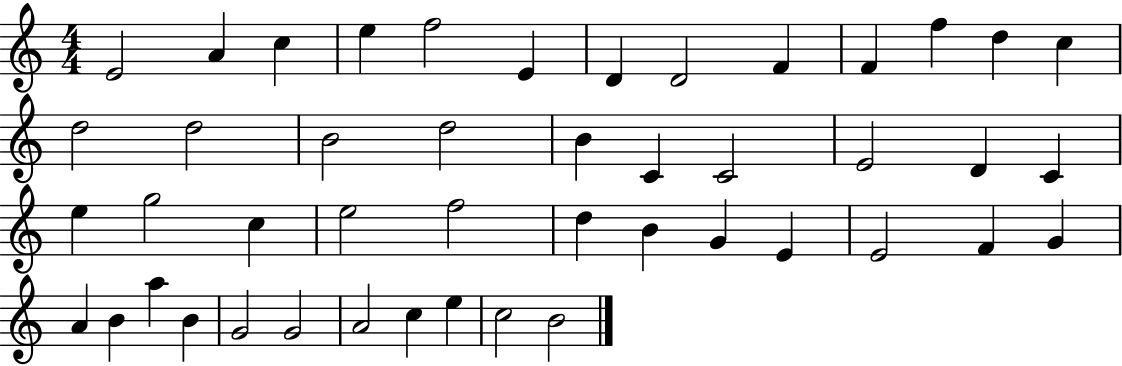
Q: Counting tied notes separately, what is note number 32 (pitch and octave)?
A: E4